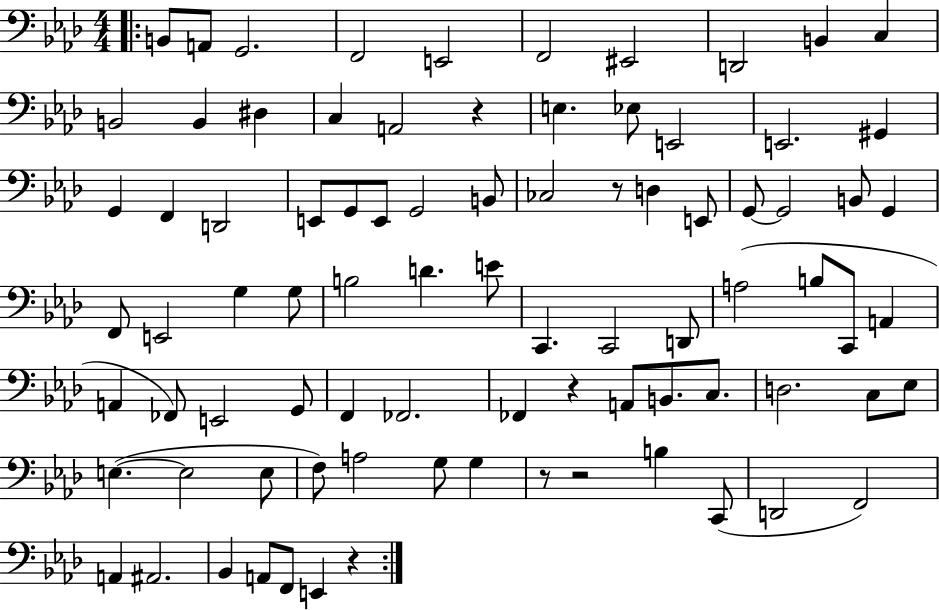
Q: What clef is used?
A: bass